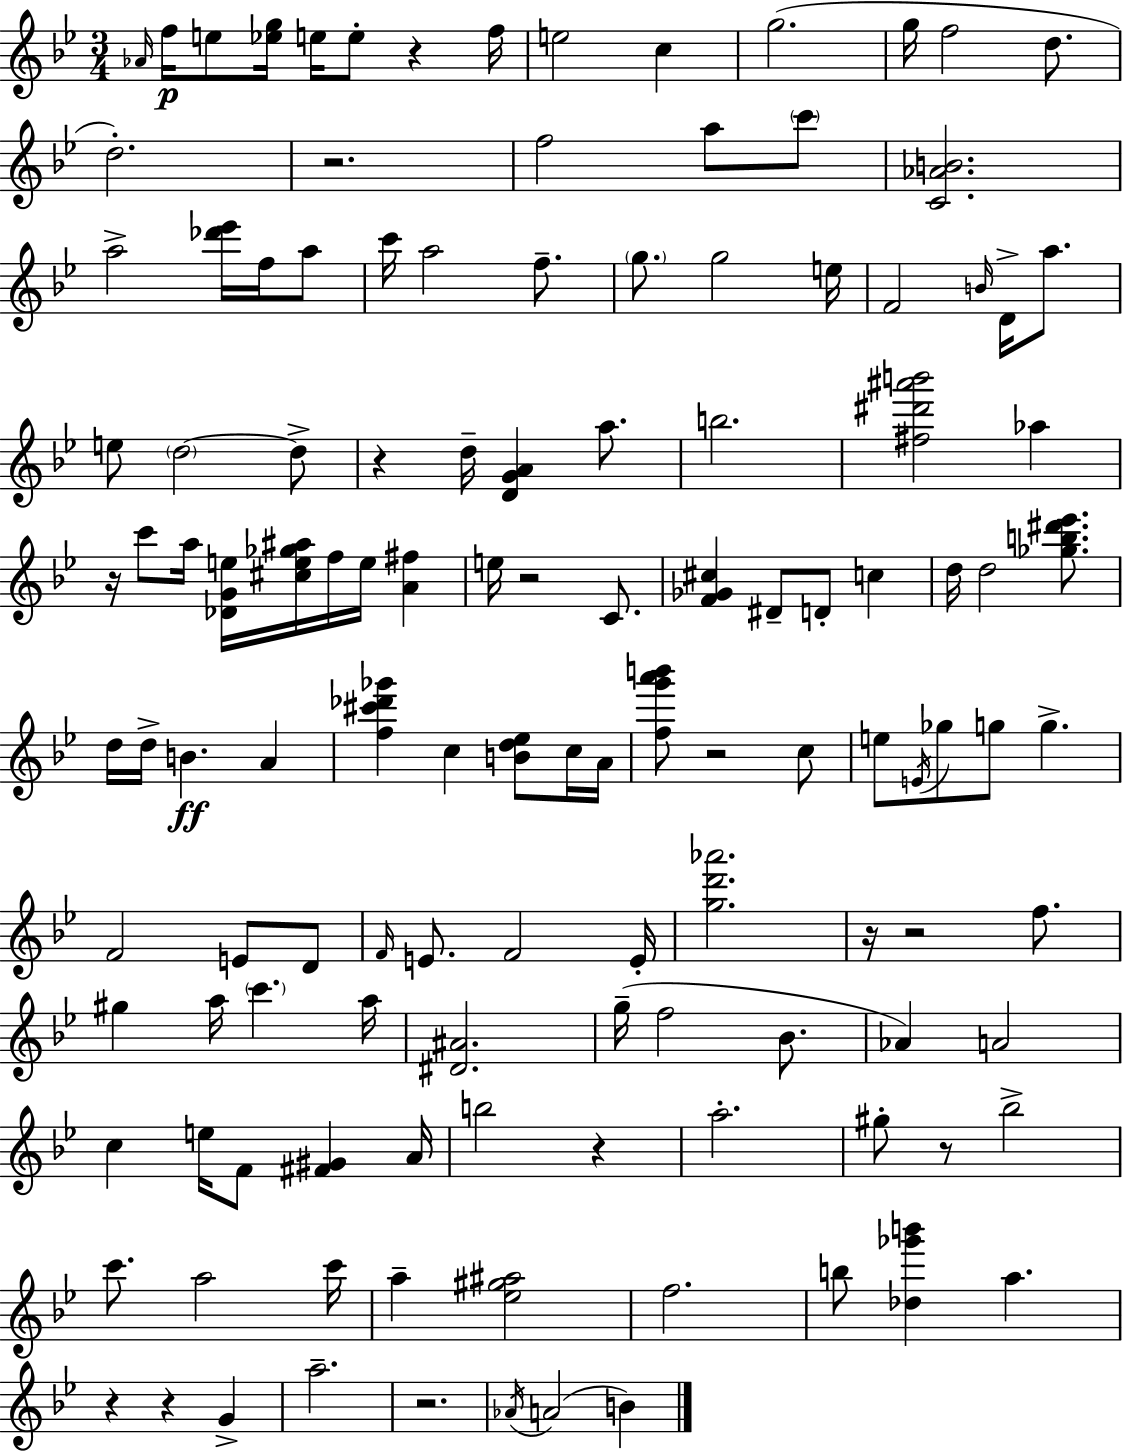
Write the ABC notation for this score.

X:1
T:
M:3/4
L:1/8
K:Gm
{_A/2} !p!f/2 =e [_eg]/2 =e/2 .=e z2 f/2 | =e4 c2 | (g6 | g/2 f4 d3/2 |
.d6) | z6 | f4 a c' | [C_A=B]6 |
!accent!a4 [_d'e']/2 f/2 a | c'/2 a4 !tenuto!f3/2 | g3/2 g4 =e/2 | F4 {=B/2} !accent!D/2 a3/2 |
=e d4- !accent!d | z2 !tenuto!d/2 [DGA]2 a3/2 | =b6 | [^f^d'^a'=b']4 _a2 |
z/2 c' a/2 [_DG=e]/2 [^c=e_g^a]/2 f/2 =e/2 [=A^f]2 | =e/2 z4 C3/2 | [F_G^c]2 !tenuto!^D .=D =c2 | d/2 d4 [_g=b^d'e']3/2 |
d/2 !accent!d/2 !ff!=B3 A2 | [f^c'_d'_g']2 =c2 [=B=de] =c/2 A/2 | [fg'a'=b'] z4 c | =e {/=E/2} _g =g !accent!=g3 |
F4 =E D | {F/2} =E3/2 F4 .=E/2 | [gd'_a']6 | z/2 z4 f3/2 |
^g2 a/2 c'3 a/2 | [^D^A]6 | (!tenuto!g/2 f4 B3/2 | _A2) =A4 |
c2 =e/2 F [^F^G]2 A/2 | =b4 z2 | .a6 | .^g z !accent!b4 |
c'3/2 a4 c'/2 | !tenuto!a2 [e^g^a]4 | f6 | =b [_d_g'=b']2 a3 |
z2 z2 !accent!G2 | !tenuto!a6 | z6 | {/_A/2} (=A4 =B2) |]